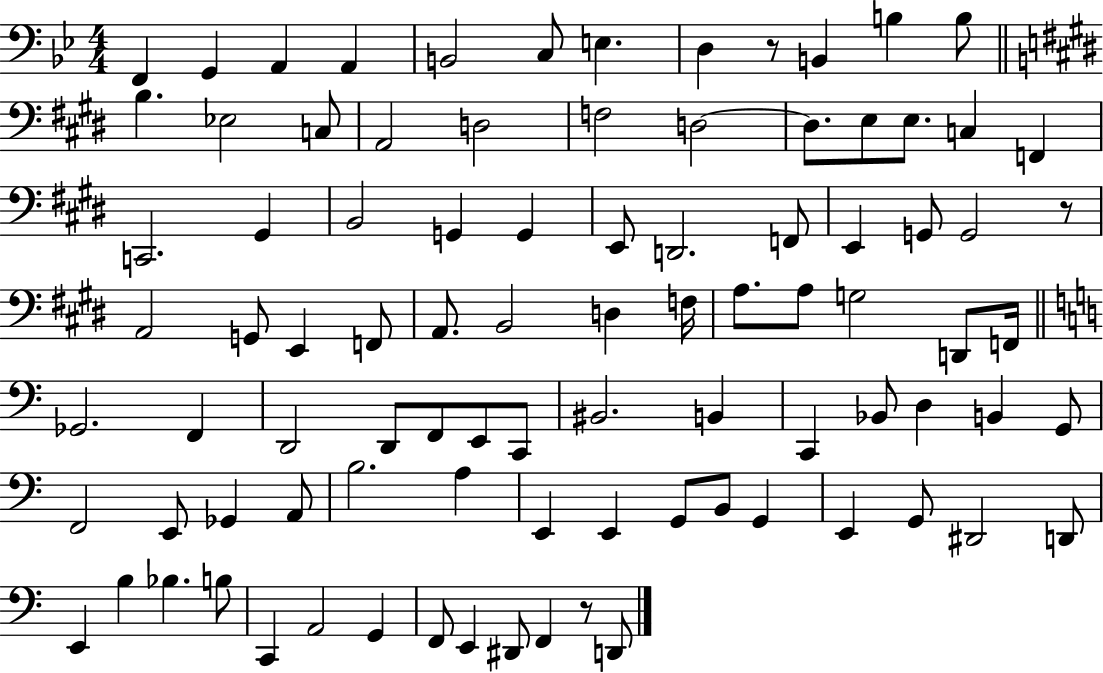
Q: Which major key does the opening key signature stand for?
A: Bb major